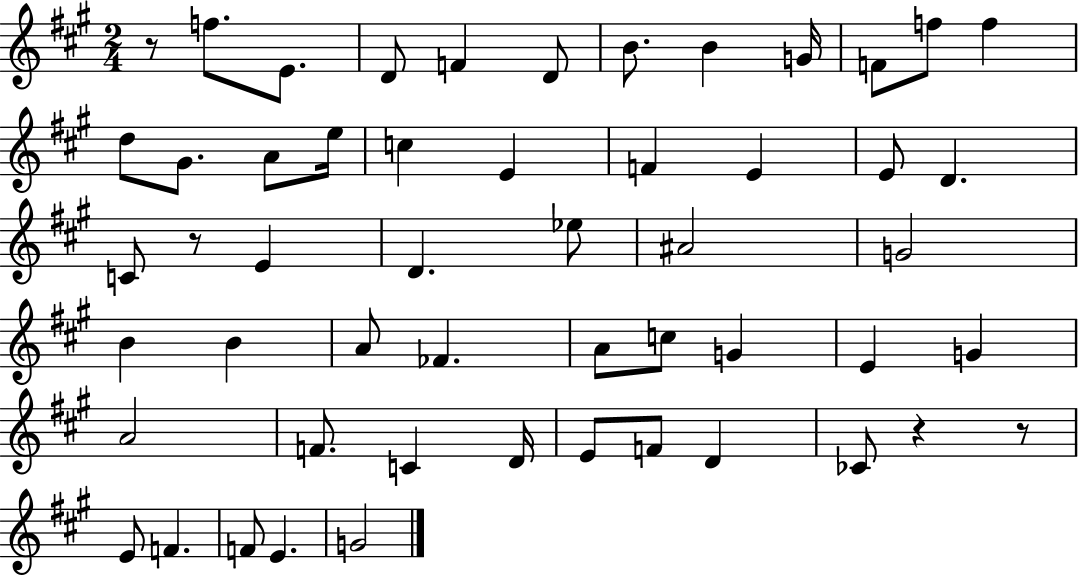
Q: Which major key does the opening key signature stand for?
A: A major